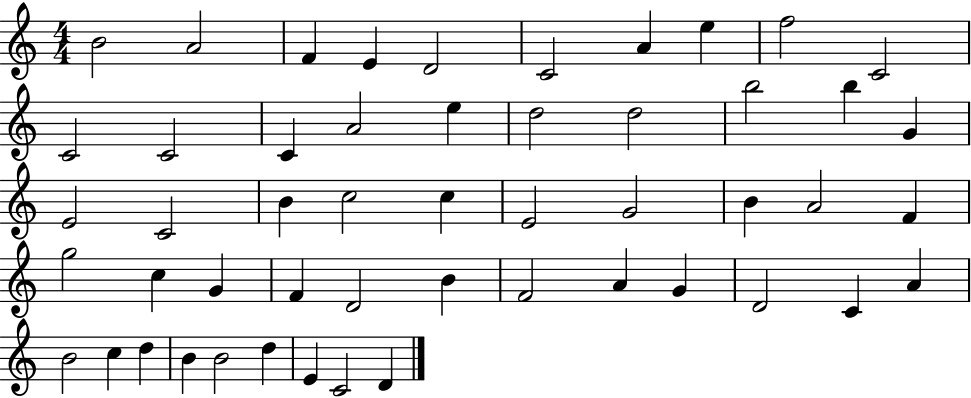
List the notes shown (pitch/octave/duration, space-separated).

B4/h A4/h F4/q E4/q D4/h C4/h A4/q E5/q F5/h C4/h C4/h C4/h C4/q A4/h E5/q D5/h D5/h B5/h B5/q G4/q E4/h C4/h B4/q C5/h C5/q E4/h G4/h B4/q A4/h F4/q G5/h C5/q G4/q F4/q D4/h B4/q F4/h A4/q G4/q D4/h C4/q A4/q B4/h C5/q D5/q B4/q B4/h D5/q E4/q C4/h D4/q